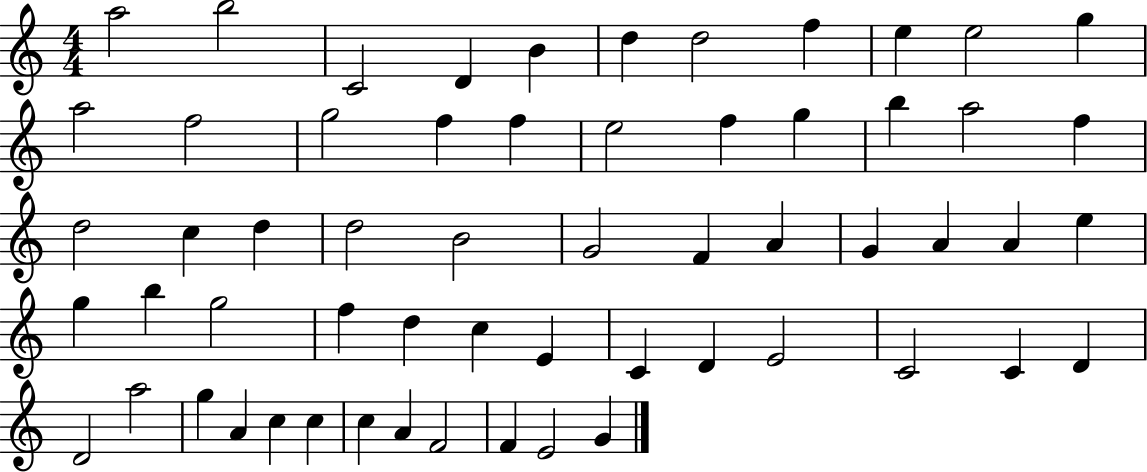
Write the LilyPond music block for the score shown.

{
  \clef treble
  \numericTimeSignature
  \time 4/4
  \key c \major
  a''2 b''2 | c'2 d'4 b'4 | d''4 d''2 f''4 | e''4 e''2 g''4 | \break a''2 f''2 | g''2 f''4 f''4 | e''2 f''4 g''4 | b''4 a''2 f''4 | \break d''2 c''4 d''4 | d''2 b'2 | g'2 f'4 a'4 | g'4 a'4 a'4 e''4 | \break g''4 b''4 g''2 | f''4 d''4 c''4 e'4 | c'4 d'4 e'2 | c'2 c'4 d'4 | \break d'2 a''2 | g''4 a'4 c''4 c''4 | c''4 a'4 f'2 | f'4 e'2 g'4 | \break \bar "|."
}